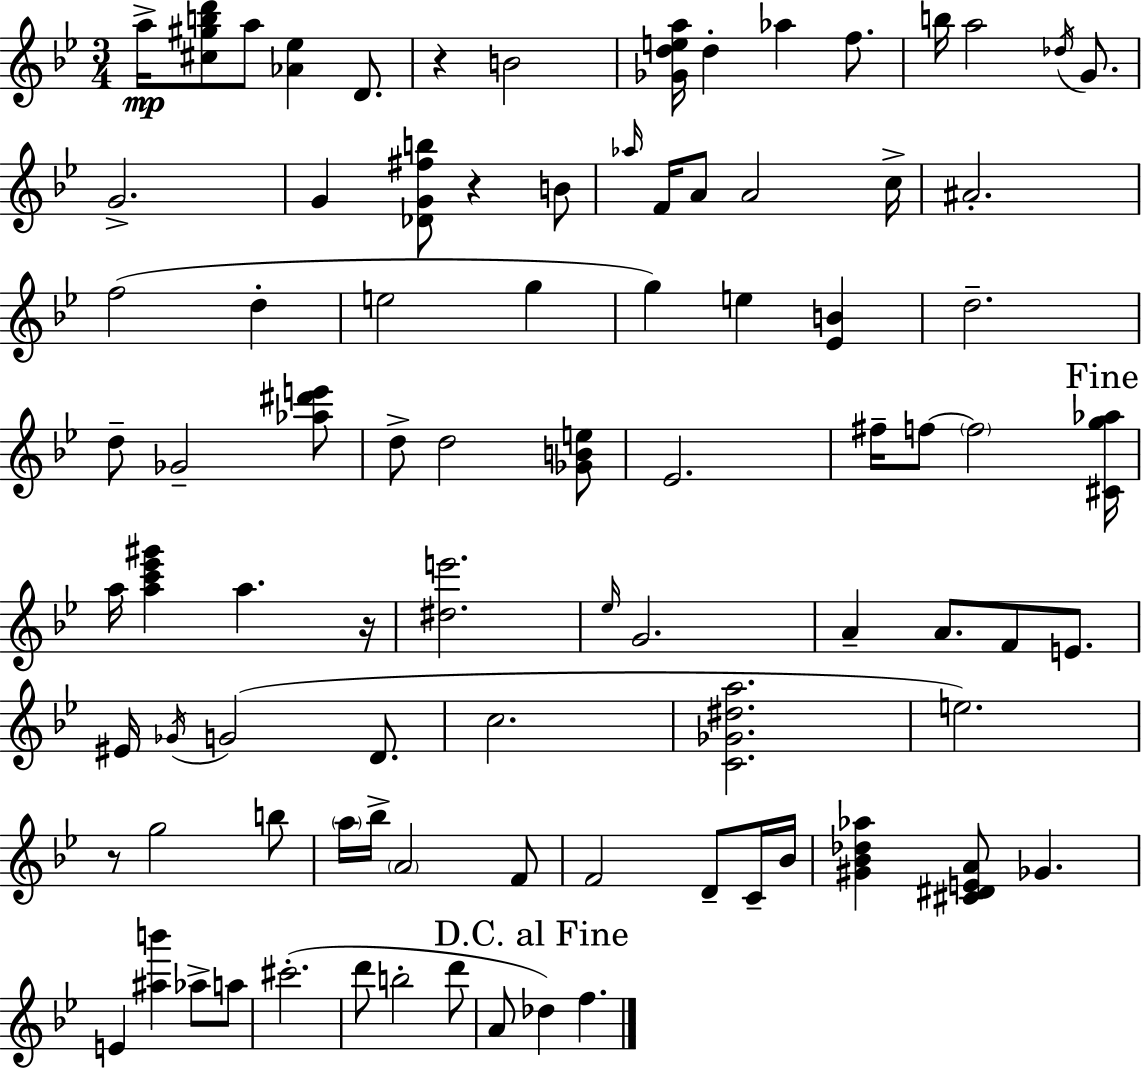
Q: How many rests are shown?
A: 4